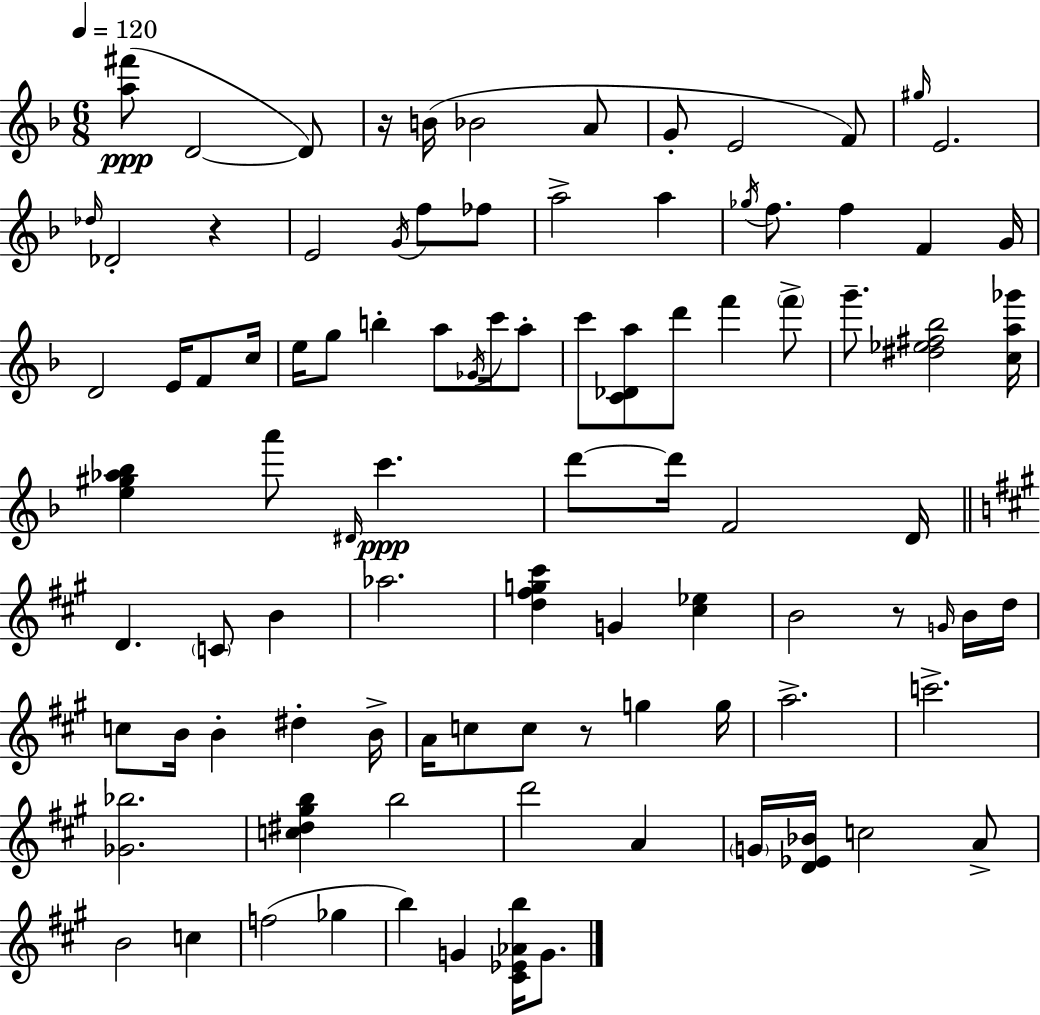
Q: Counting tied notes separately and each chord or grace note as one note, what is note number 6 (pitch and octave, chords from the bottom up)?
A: A4